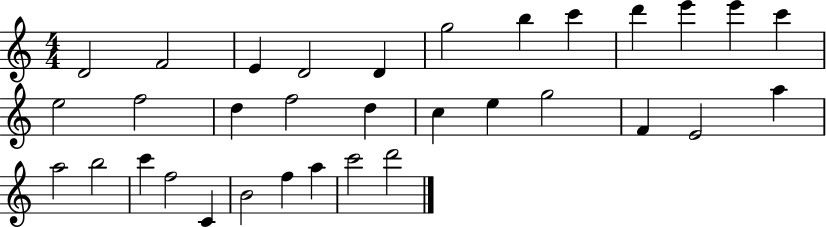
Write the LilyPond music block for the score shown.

{
  \clef treble
  \numericTimeSignature
  \time 4/4
  \key c \major
  d'2 f'2 | e'4 d'2 d'4 | g''2 b''4 c'''4 | d'''4 e'''4 e'''4 c'''4 | \break e''2 f''2 | d''4 f''2 d''4 | c''4 e''4 g''2 | f'4 e'2 a''4 | \break a''2 b''2 | c'''4 f''2 c'4 | b'2 f''4 a''4 | c'''2 d'''2 | \break \bar "|."
}